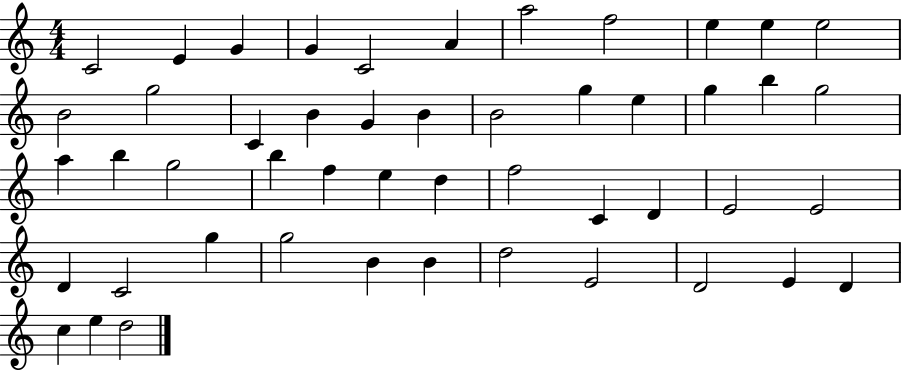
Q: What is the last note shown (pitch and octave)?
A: D5